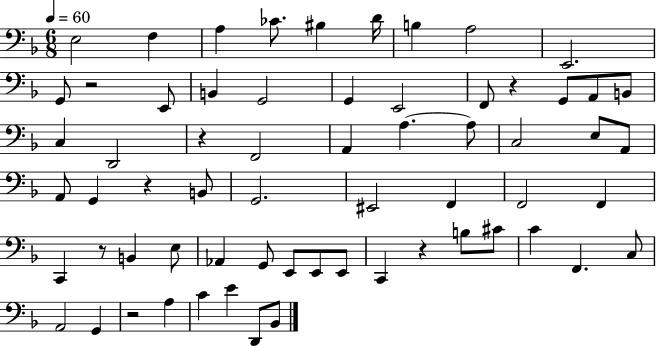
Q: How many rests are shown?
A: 7